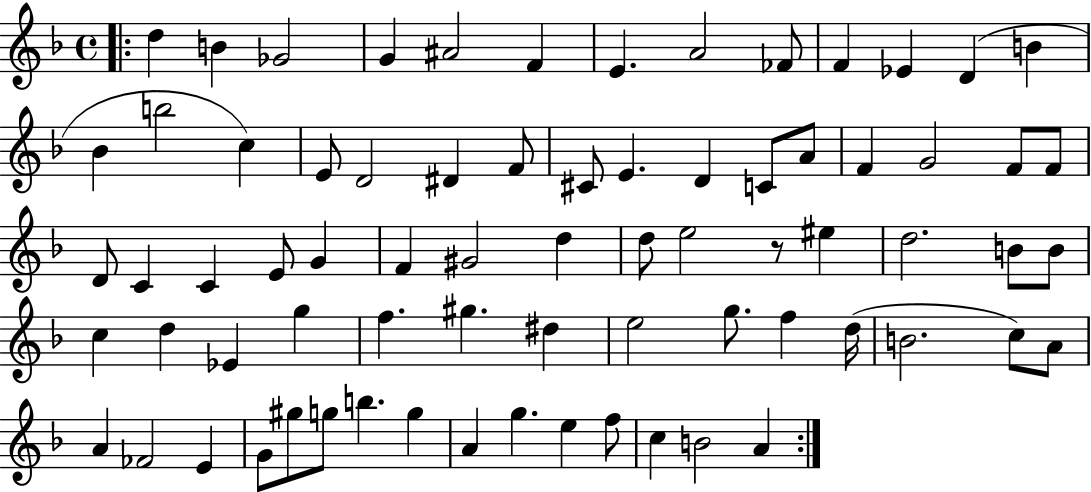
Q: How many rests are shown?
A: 1